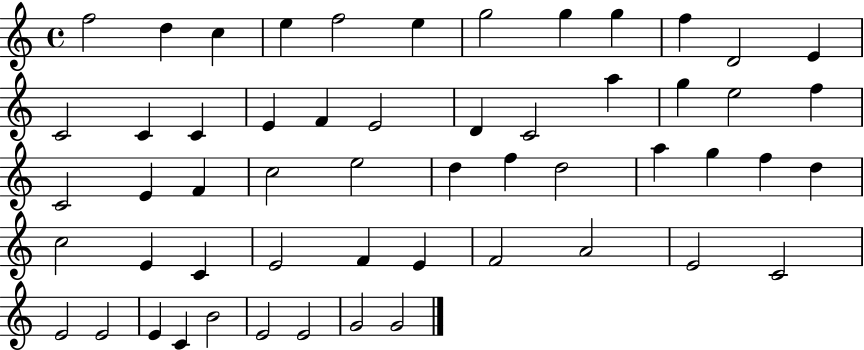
{
  \clef treble
  \time 4/4
  \defaultTimeSignature
  \key c \major
  f''2 d''4 c''4 | e''4 f''2 e''4 | g''2 g''4 g''4 | f''4 d'2 e'4 | \break c'2 c'4 c'4 | e'4 f'4 e'2 | d'4 c'2 a''4 | g''4 e''2 f''4 | \break c'2 e'4 f'4 | c''2 e''2 | d''4 f''4 d''2 | a''4 g''4 f''4 d''4 | \break c''2 e'4 c'4 | e'2 f'4 e'4 | f'2 a'2 | e'2 c'2 | \break e'2 e'2 | e'4 c'4 b'2 | e'2 e'2 | g'2 g'2 | \break \bar "|."
}